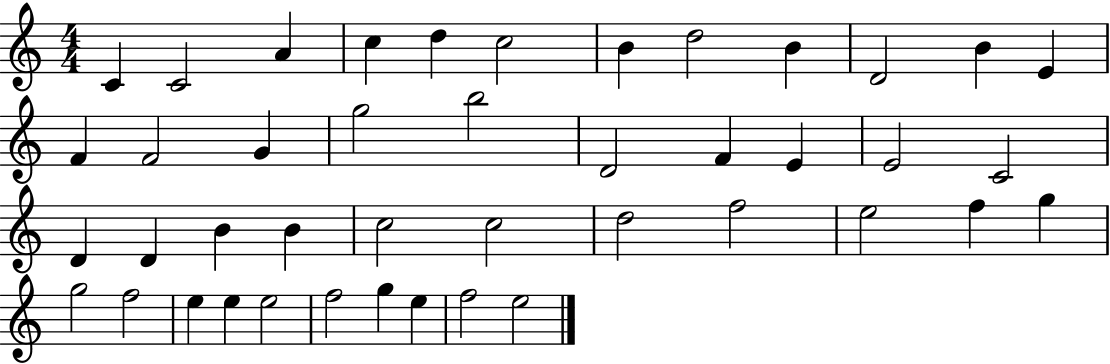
{
  \clef treble
  \numericTimeSignature
  \time 4/4
  \key c \major
  c'4 c'2 a'4 | c''4 d''4 c''2 | b'4 d''2 b'4 | d'2 b'4 e'4 | \break f'4 f'2 g'4 | g''2 b''2 | d'2 f'4 e'4 | e'2 c'2 | \break d'4 d'4 b'4 b'4 | c''2 c''2 | d''2 f''2 | e''2 f''4 g''4 | \break g''2 f''2 | e''4 e''4 e''2 | f''2 g''4 e''4 | f''2 e''2 | \break \bar "|."
}